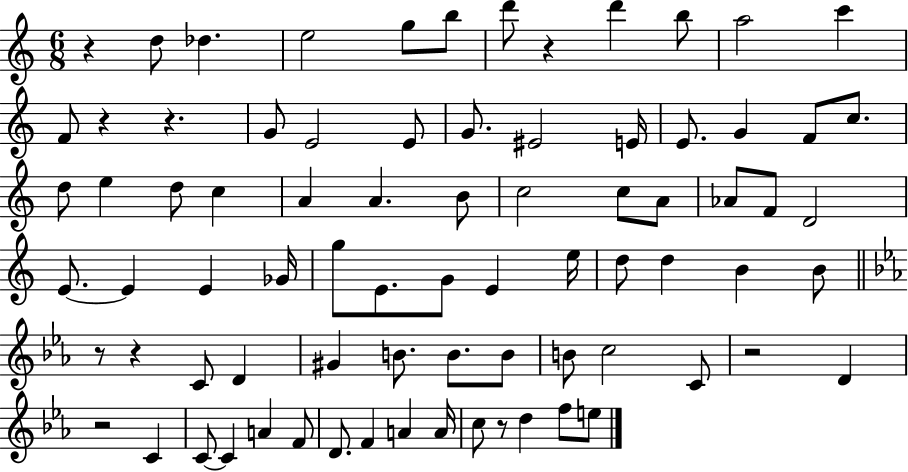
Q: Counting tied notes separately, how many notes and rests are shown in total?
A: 79